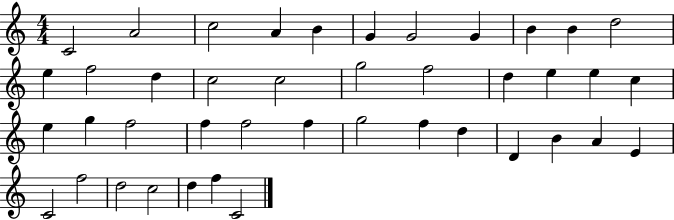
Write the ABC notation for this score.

X:1
T:
M:4/4
L:1/8
K:C
C4 A4 | c4 A2 B2 | G2 G4 G2 | B2 B2 d4 |
e2 f4 d2 | c4 c4 | g4 f4 | d2 e2 e2 c2 |
e2 g2 f4 | f2 f4 f2 | g4 f2 d2 | D2 B2 A2 E2 |
C4 f4 | d4 c4 | d2 f2 C4 |]